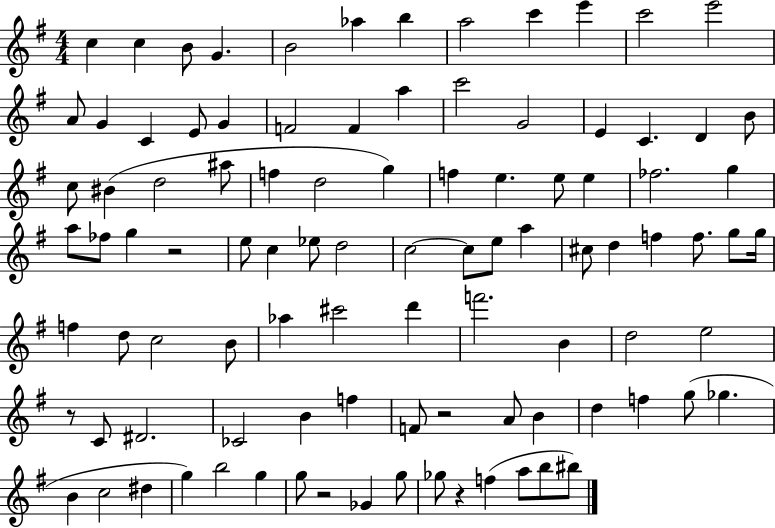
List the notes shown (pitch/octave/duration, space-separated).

C5/q C5/q B4/e G4/q. B4/h Ab5/q B5/q A5/h C6/q E6/q C6/h E6/h A4/e G4/q C4/q E4/e G4/q F4/h F4/q A5/q C6/h G4/h E4/q C4/q. D4/q B4/e C5/e B#4/q D5/h A#5/e F5/q D5/h G5/q F5/q E5/q. E5/e E5/q Fb5/h. G5/q A5/e Fb5/e G5/q R/h E5/e C5/q Eb5/e D5/h C5/h C5/e E5/e A5/q C#5/e D5/q F5/q F5/e. G5/e G5/s F5/q D5/e C5/h B4/e Ab5/q C#6/h D6/q F6/h. B4/q D5/h E5/h R/e C4/e D#4/h. Cb4/h B4/q F5/q F4/e R/h A4/e B4/q D5/q F5/q G5/e Gb5/q. B4/q C5/h D#5/q G5/q B5/h G5/q G5/e R/h Gb4/q G5/e Gb5/e R/q F5/q A5/e B5/e B#5/e